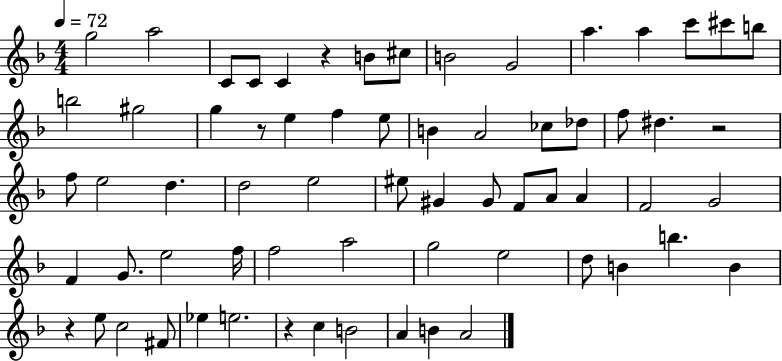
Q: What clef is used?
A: treble